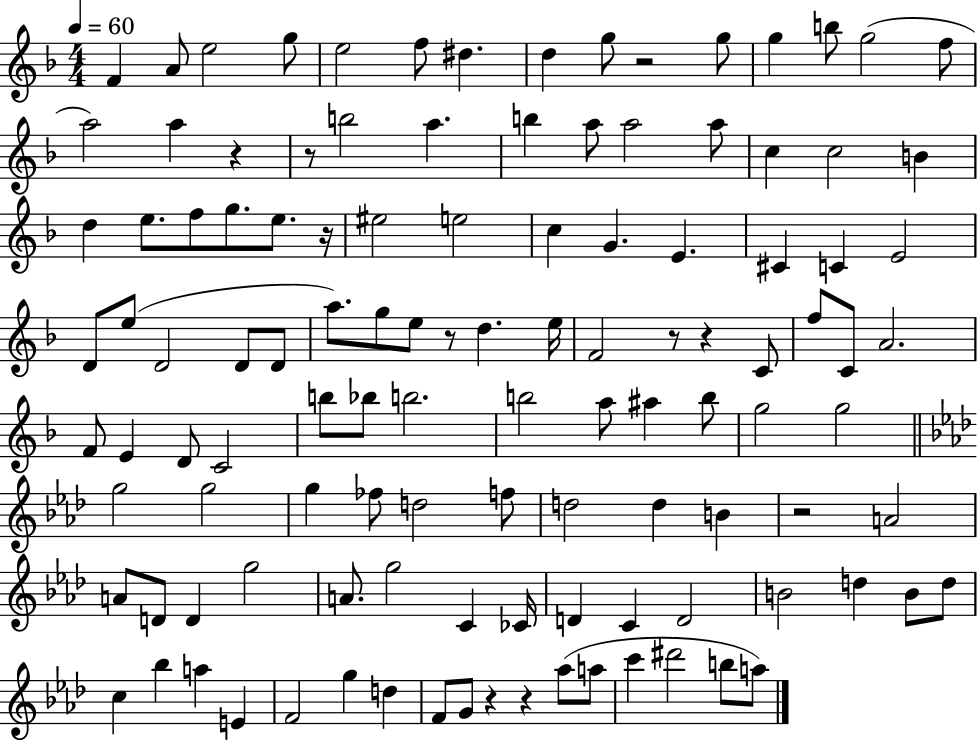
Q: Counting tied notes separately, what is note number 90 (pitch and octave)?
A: B4